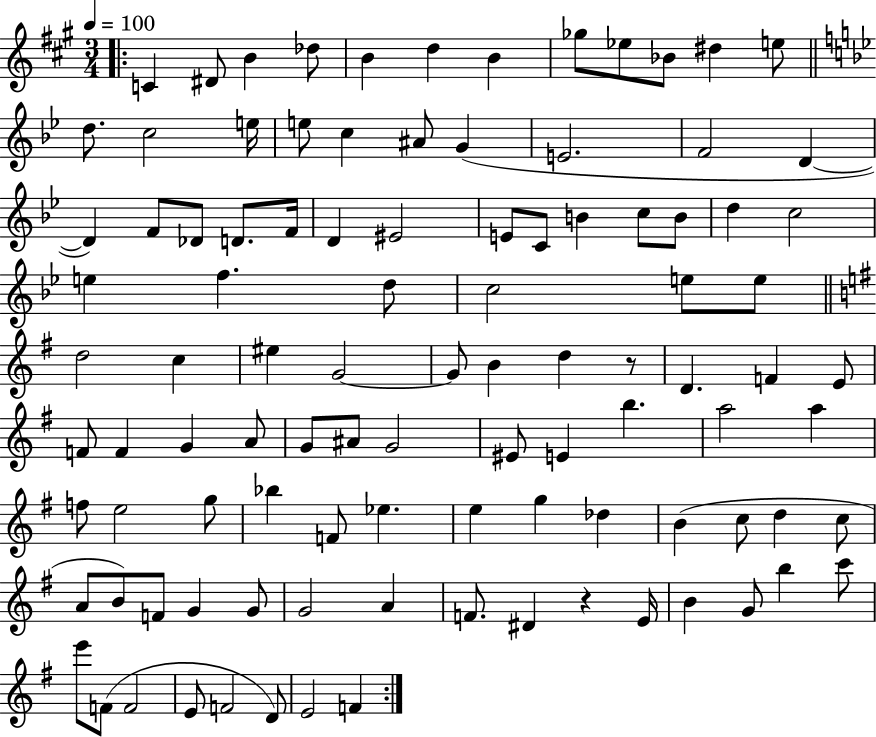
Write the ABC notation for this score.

X:1
T:
M:3/4
L:1/8
Q:1/4=100
K:A
|: =C2 ^D B2 _d | B2 d2 B2 | _g _e _B ^d2 =e ||
K:Bb
d3/2 c4 =e/2 | =e c2 ^A (G2 | =E6 | F4 D2- |
D2) F _D =D3/2 F/2 | D2 ^E4 | =E C =B2 c =B | d2 c4 |
=e2 f3 d | c4 =e =e ||
K:Em
d4 c2 | ^e2 G4- | G B2 d2 z | D3 =F2 E |
=F =F2 G2 A | G ^A G4 | ^E =E2 b3 | a4 a2 |
=f e4 g | _b2 =F _e3 | e2 g2 _d2 | (B2 c d2 c |
A B) =F G2 G | G4 A2 | =F3/2 ^D2 z2 E/2 | B2 G b2 c' |
e' (=F =F4 | E =F4 D) | E4 =F2 :|